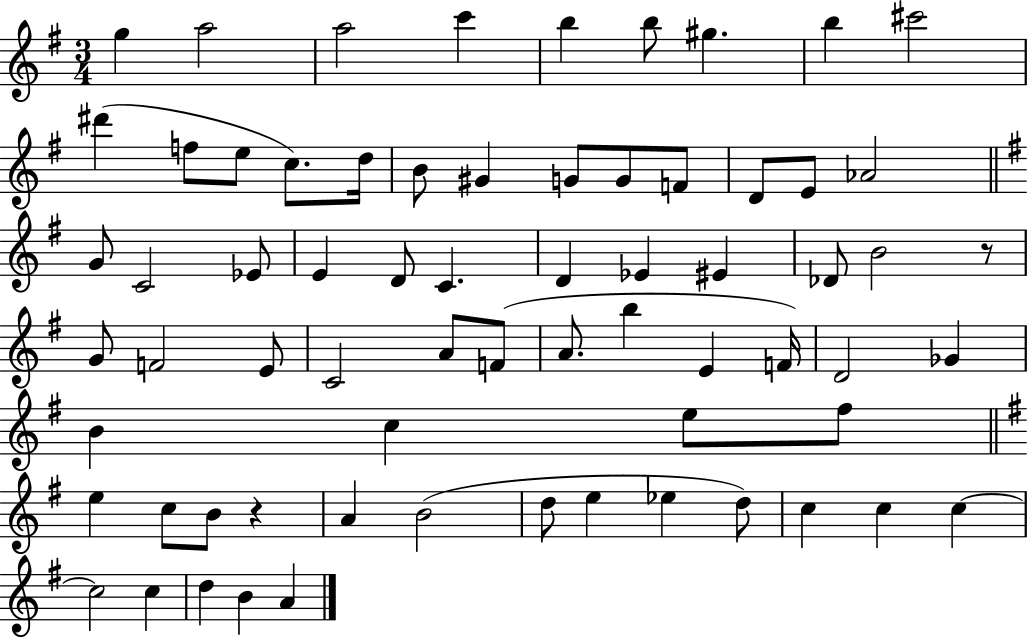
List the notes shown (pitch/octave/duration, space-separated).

G5/q A5/h A5/h C6/q B5/q B5/e G#5/q. B5/q C#6/h D#6/q F5/e E5/e C5/e. D5/s B4/e G#4/q G4/e G4/e F4/e D4/e E4/e Ab4/h G4/e C4/h Eb4/e E4/q D4/e C4/q. D4/q Eb4/q E#4/q Db4/e B4/h R/e G4/e F4/h E4/e C4/h A4/e F4/e A4/e. B5/q E4/q F4/s D4/h Gb4/q B4/q C5/q E5/e F#5/e E5/q C5/e B4/e R/q A4/q B4/h D5/e E5/q Eb5/q D5/e C5/q C5/q C5/q C5/h C5/q D5/q B4/q A4/q